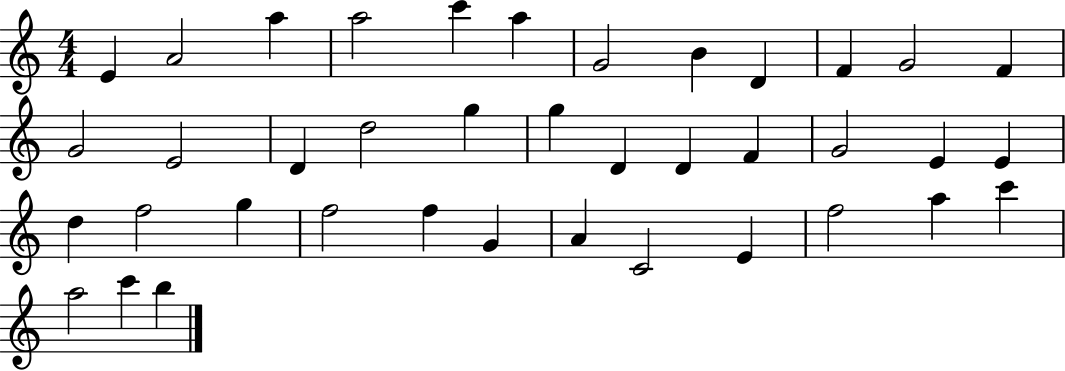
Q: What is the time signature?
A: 4/4